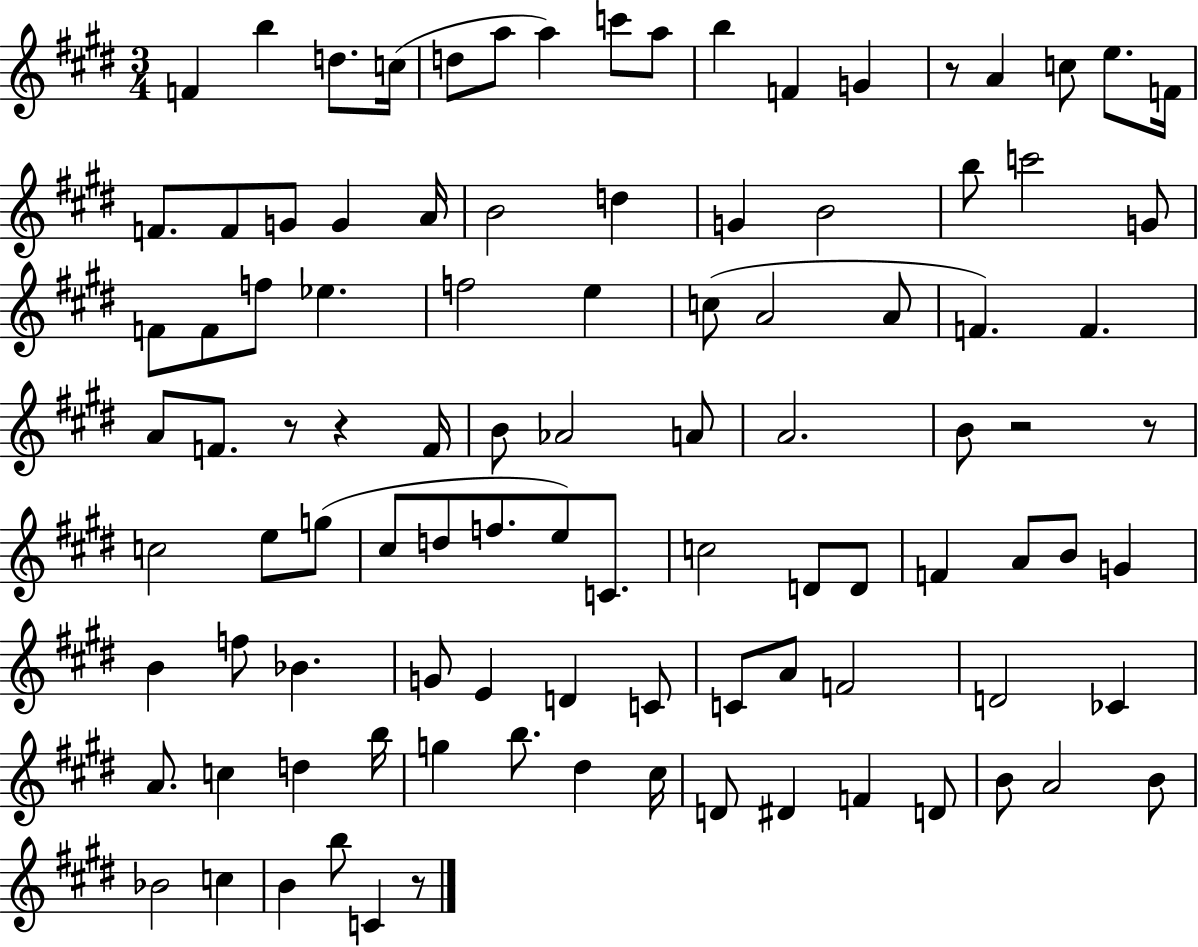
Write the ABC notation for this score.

X:1
T:
M:3/4
L:1/8
K:E
=F2 b2 =d3/2 (=c/2 | =d a a2) =c' a | b2 =F2 =G2 | z A2 =c e3/2 =F/2 |
=F3/2 =F =G =G2 A/2 | B4 =d2 | =G2 B4 | b =c'4 =G |
=F =F =f _e3 | =f4 e2 | (=c A4 A | =F3) =F3 |
A =F3/2 z z2 =F/2 | B _A4 =A | A6 | B z4 z |
=c4 e (=g | c =d =f3/2 e) =C3/2 | =c4 =D =D | =F2 A B =G2 |
B2 =f _B3 | =G E2 =D2 =C | =C A =F4 | =D4 _C2 |
A3/2 =c2 =d2 b/2 | =g2 b3/2 d2 c/2 | =D ^D2 =F2 =D | B A4 B |
_B4 =c2 | B2 b =C2 z |]